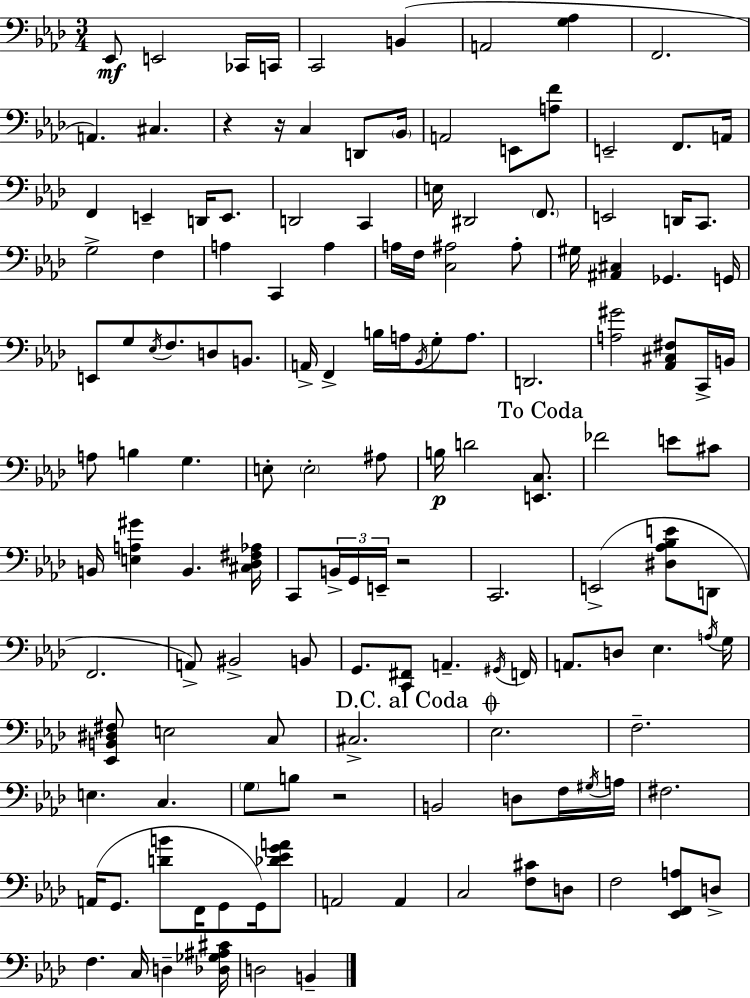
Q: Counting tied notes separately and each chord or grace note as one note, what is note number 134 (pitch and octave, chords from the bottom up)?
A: C3